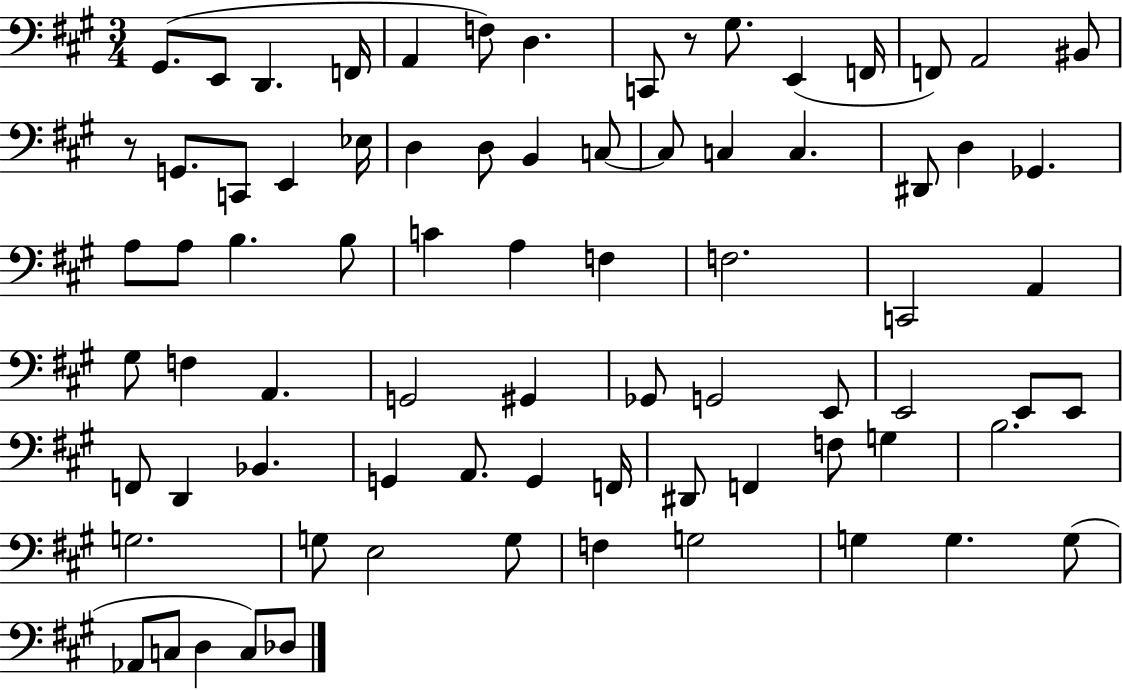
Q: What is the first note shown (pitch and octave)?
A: G#2